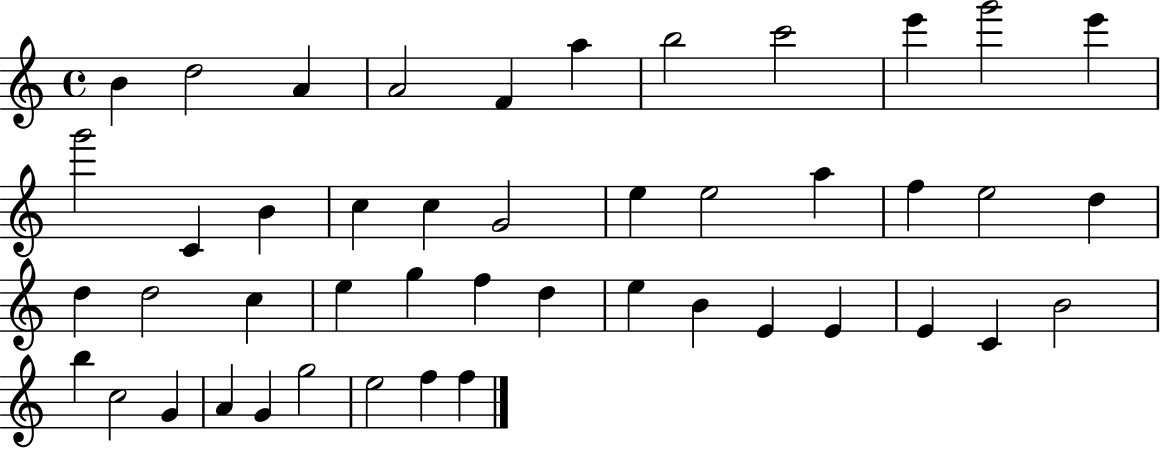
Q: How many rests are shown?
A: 0